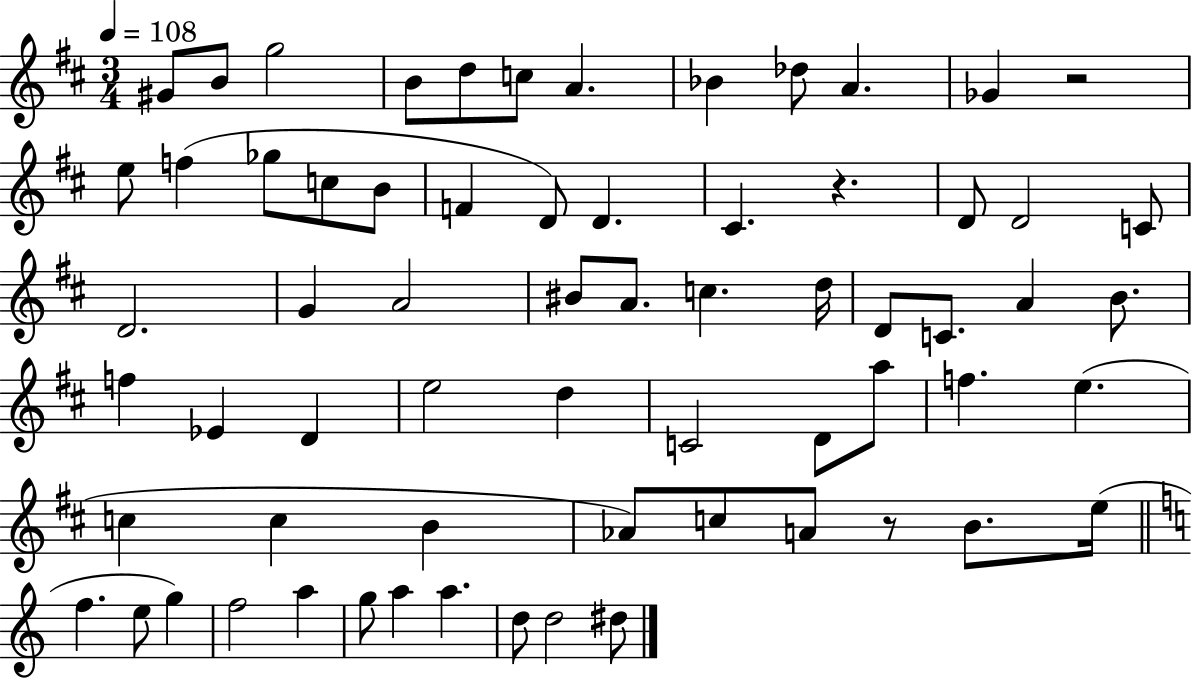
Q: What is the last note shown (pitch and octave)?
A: D#5